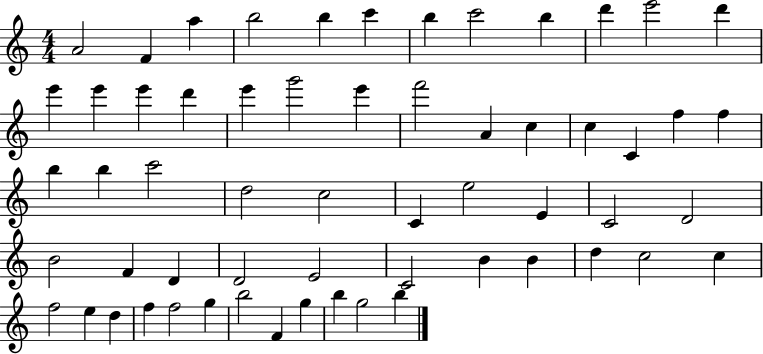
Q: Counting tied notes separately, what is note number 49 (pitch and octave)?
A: E5